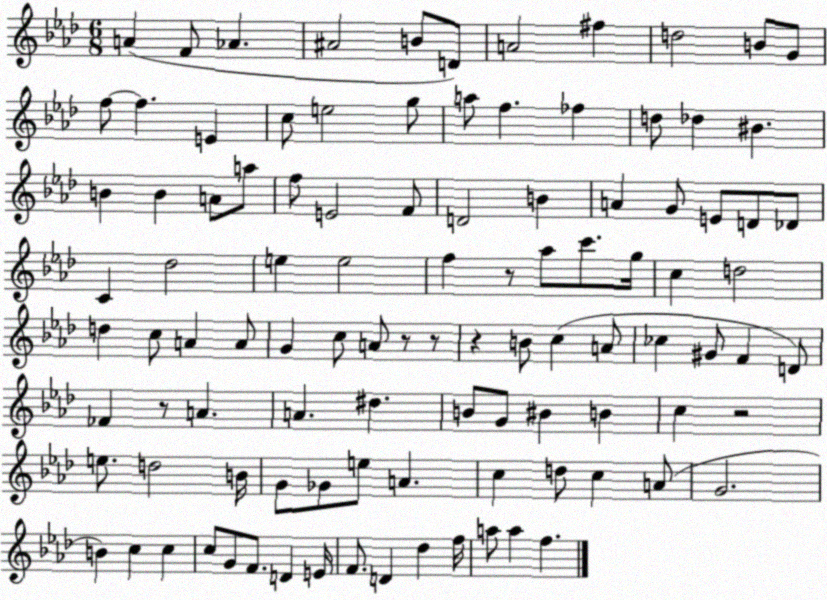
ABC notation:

X:1
T:
M:6/8
L:1/8
K:Ab
(=A2 F _A3 | ^A4 =B =D) | =A4 ^f2 | =d4 =B G |
f- f3 =E2 | c =e4 g | =a f3 _f2 | =d _d2 ^B3 |
=B2 =B2 =A =a | f =E4 F | =D4 =B2 | =A2 G =E =D _D |
C2 d4 | =e2 =e4 | f2 z a c'3/2 g/2 | c2 =d4 |
=d2 c =A2 =A | G2 c =A z z | z2 =B (c2 =A | _c2 ^G F2 =D) |
_F2 z =A3 | =A3 ^d3 | =B G ^B2 =B2 | c2 z4 |
=e3/2 =d4 =B/2 | G _G =e =A3 | c2 =d c2 (=A | G6 |
=B2) c2 c2 | c G F3/2 =D2 =E/2 | F3/2 =D2 _d2 f/2 | =a =a2 f3 |]